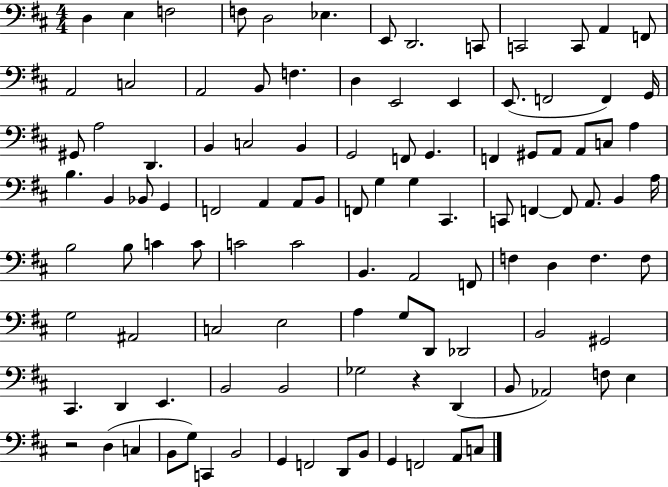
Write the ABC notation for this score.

X:1
T:
M:4/4
L:1/8
K:D clef=bass
D,2 E,2 =F,4 | =F, D,4 _E,3 | E,, D,,6 =C,, | =C,,4 =C,, A,,2 =F,, |
A,,4 =C,4 | A,,4 B,, =F,3 | D,2 E,,4 E,,2 | (E,,3/2 =F,,4 =F,,2) G,,/2 |
^G,, A,4 D,,3 | B,,2 =C,4 B,,2 | G,,4 =F,, G,,3 | =F,,2 ^G,, A,, A,, =C, A,2 |
B,3 B,,2 _B,, G,,2 | =F,,4 A,,2 A,, B,, | =F,, G,2 G,2 C,,3 | =C,, =F,,2- =F,, A,,3/2 B,,2 A,/2 |
B,4 B, =C2 =C | =C4 =C4 | B,,3 A,,4 =F,, | =F,2 D,2 =F,3 =F, |
G,4 ^A,,4 | =C,4 E,4 | A,2 G, D,, _D,,4 | B,,4 ^G,,4 |
C,,3 D,,2 E,,3 | B,,4 B,,4 | _G,4 z2 (D,,2 | B,, _A,,4) =F, E,2 |
z4 (D,2 =C,2 | B,, G,) =C,,2 B,,4 | G,,2 =F,,4 D,, B,, | G,,2 =F,,4 A,, =C, |]